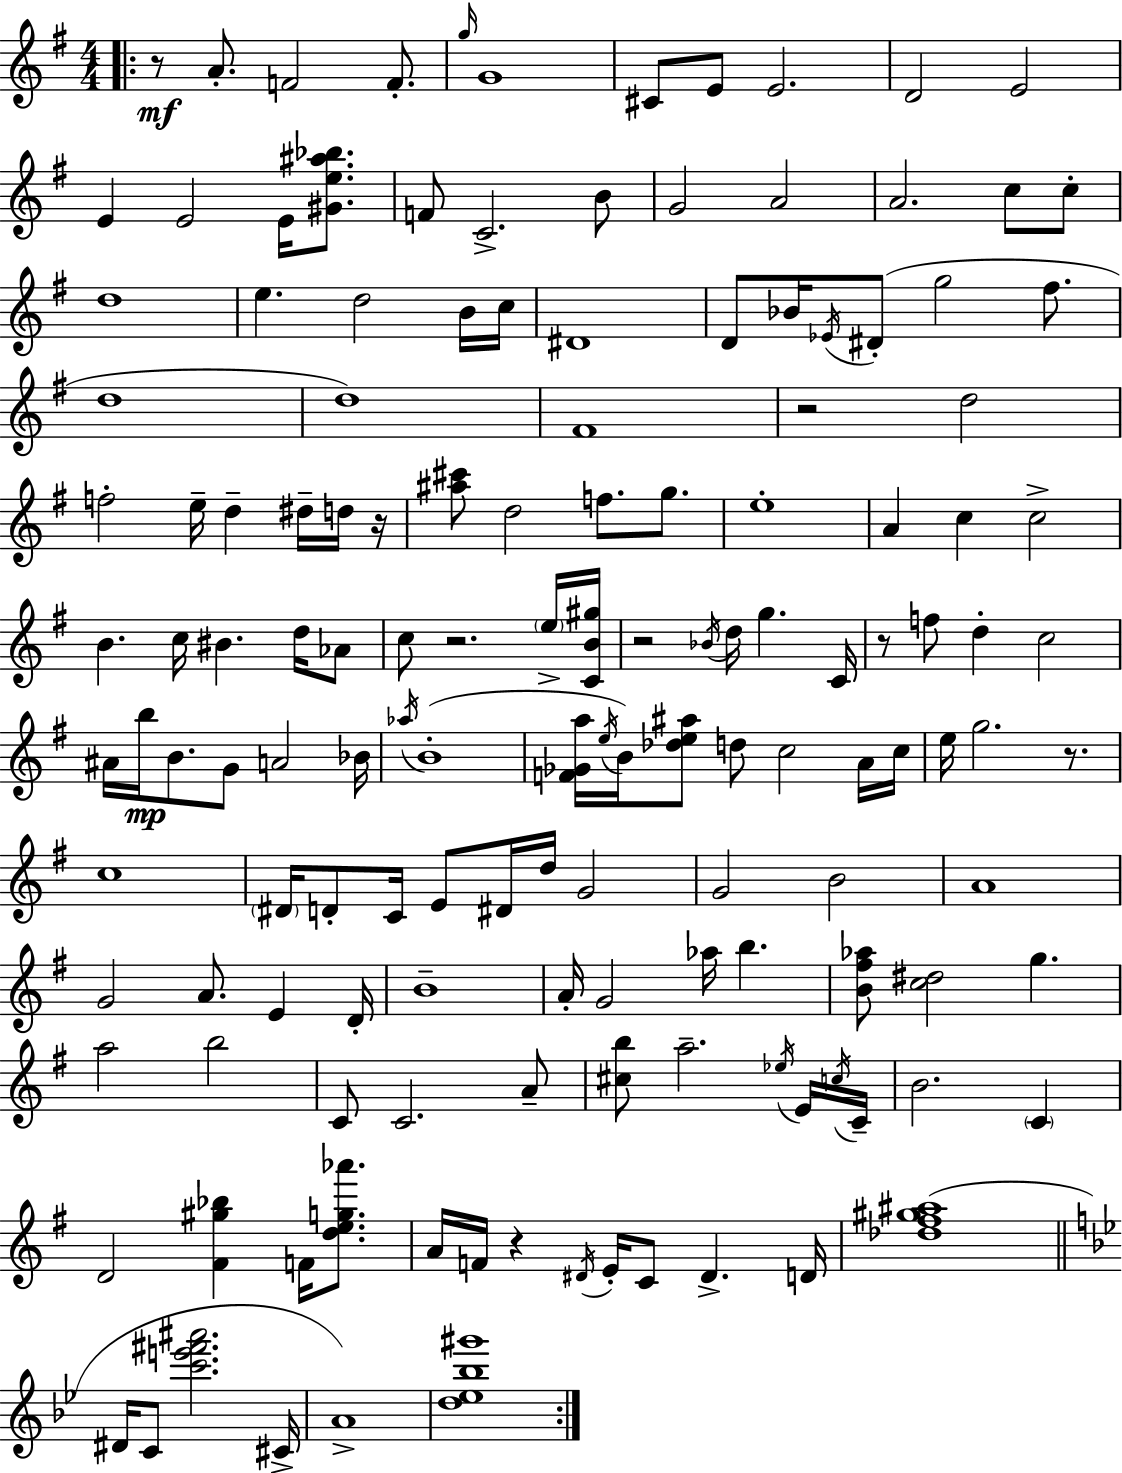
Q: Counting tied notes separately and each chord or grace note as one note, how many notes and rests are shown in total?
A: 146